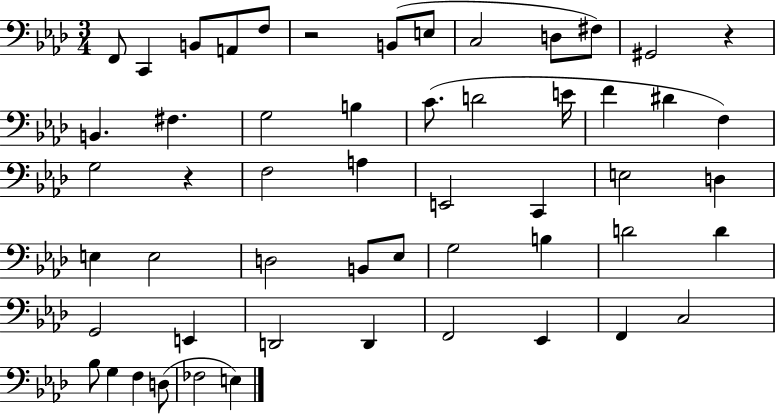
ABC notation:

X:1
T:
M:3/4
L:1/8
K:Ab clef=bass
F,, C,,2 =B,, =A,, F, | z4 (=B,, =E, | C,4 =D, ^F,) | ^G,,4 z2 |
=B,,3 ^F,3 | G,4 =B,2 | (C3/2 =D4 =E/2 | F2 ^D2 F,2) |
G,4 z2 | F,4 =A,2 | =E,,4 C,,2 | =E,4 =D,2 |
=E,2 =E,4 | =D,4 =B,, E, | G,4 =B,2 | =D4 =D2 |
G,,4 =E,,2 | =D,,4 =D,,2 | F,,4 E,,2 | F,,2 C,4 |
B, G,2 F,2 (=D, | _F,4 =E,2) |]